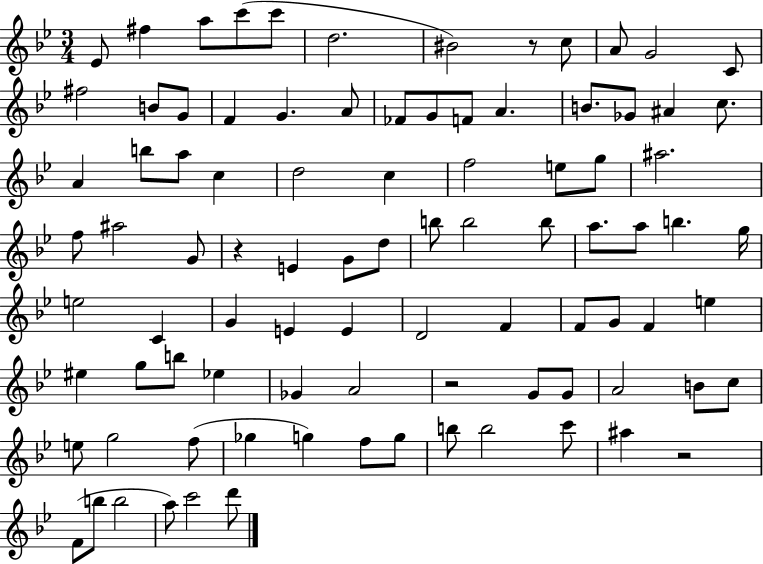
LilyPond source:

{
  \clef treble
  \numericTimeSignature
  \time 3/4
  \key bes \major
  ees'8 fis''4 a''8 c'''8( c'''8 | d''2. | bis'2) r8 c''8 | a'8 g'2 c'8 | \break fis''2 b'8 g'8 | f'4 g'4. a'8 | fes'8 g'8 f'8 a'4. | b'8. ges'8 ais'4 c''8. | \break a'4 b''8 a''8 c''4 | d''2 c''4 | f''2 e''8 g''8 | ais''2. | \break f''8 ais''2 g'8 | r4 e'4 g'8 d''8 | b''8 b''2 b''8 | a''8. a''8 b''4. g''16 | \break e''2 c'4 | g'4 e'4 e'4 | d'2 f'4 | f'8 g'8 f'4 e''4 | \break eis''4 g''8 b''8 ees''4 | ges'4 a'2 | r2 g'8 g'8 | a'2 b'8 c''8 | \break e''8 g''2 f''8( | ges''4 g''4) f''8 g''8 | b''8 b''2 c'''8 | ais''4 r2 | \break f'8( b''8 b''2 | a''8) c'''2 d'''8 | \bar "|."
}